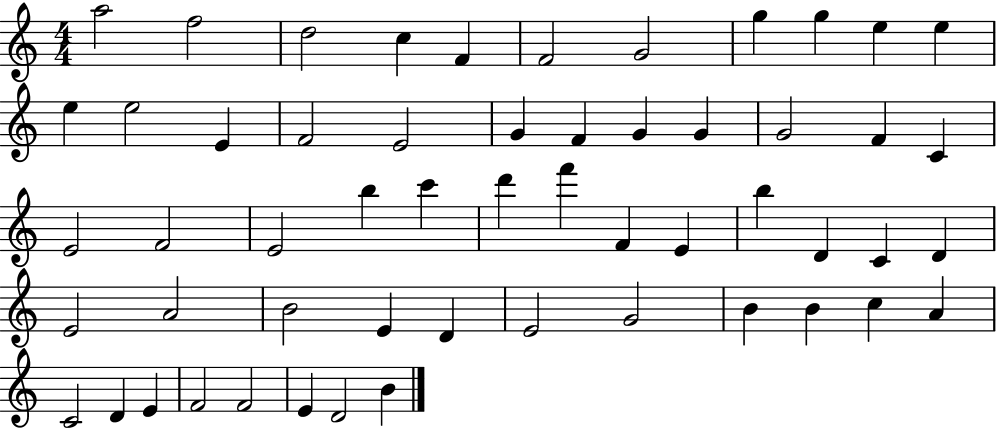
X:1
T:
M:4/4
L:1/8
K:C
a4 f4 | d4 c2 F2 | F4 G4 | g2 g2 e2 e2 |
e2 e4 E2 | F4 E4 | G2 F2 G2 G2 | G4 F2 C2 |
E4 F4 | E4 b2 c'2 | d'2 f'2 F2 E2 | b2 D2 C2 D2 |
E4 A4 | B4 E2 D2 | E4 G4 | B2 B2 c2 A2 |
C4 D2 E2 | F4 F4 | E2 D4 B2 |]